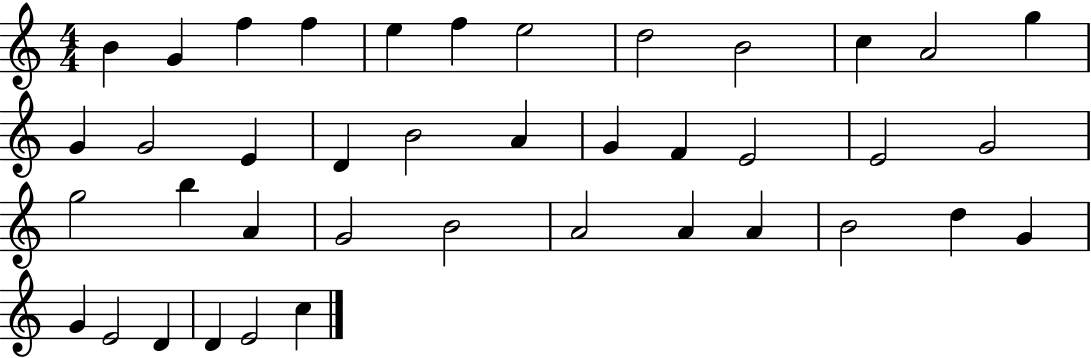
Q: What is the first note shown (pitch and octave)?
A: B4